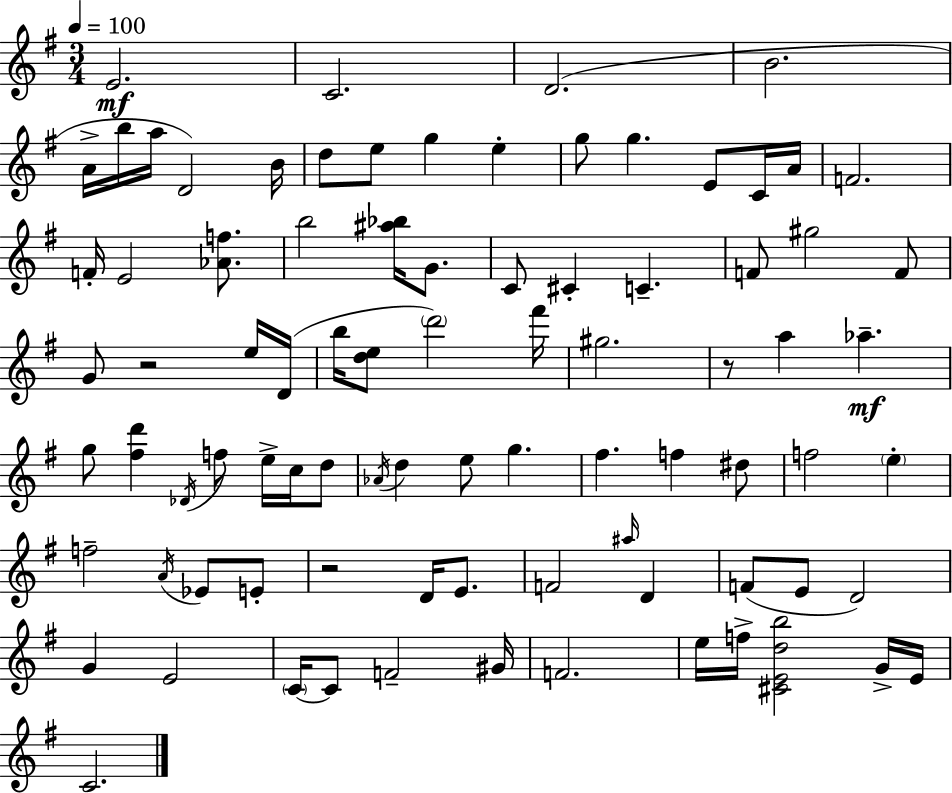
{
  \clef treble
  \numericTimeSignature
  \time 3/4
  \key e \minor
  \tempo 4 = 100
  e'2.\mf | c'2. | d'2.( | b'2. | \break a'16-> b''16 a''16 d'2) b'16 | d''8 e''8 g''4 e''4-. | g''8 g''4. e'8 c'16 a'16 | f'2. | \break f'16-. e'2 <aes' f''>8. | b''2 <ais'' bes''>16 g'8. | c'8 cis'4-. c'4.-- | f'8 gis''2 f'8 | \break g'8 r2 e''16 d'16( | b''16 <d'' e''>8 \parenthesize d'''2) fis'''16 | gis''2. | r8 a''4 aes''4.--\mf | \break g''8 <fis'' d'''>4 \acciaccatura { des'16 } f''8 e''16-> c''16 d''8 | \acciaccatura { aes'16 } d''4 e''8 g''4. | fis''4. f''4 dis''8 | f''2 \parenthesize e''4-. | \break f''2-- \acciaccatura { a'16 } ees'8 e'8-. | r2 d'16 e'8. | f'2 \grace { ais''16 } d'4 | f'8( e'8 d'2) | \break g'4 e'2 | \parenthesize c'16~ c'8 f'2-- gis'16 | f'2. | e''16 f''16-> <cis' e' d'' b''>2 g'16-> e'16 | \break c'2. | \bar "|."
}